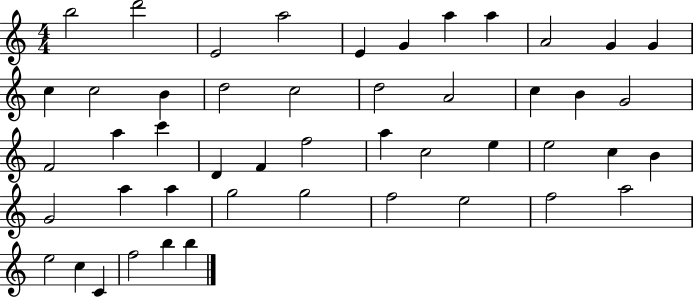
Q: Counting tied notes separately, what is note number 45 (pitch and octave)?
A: C4